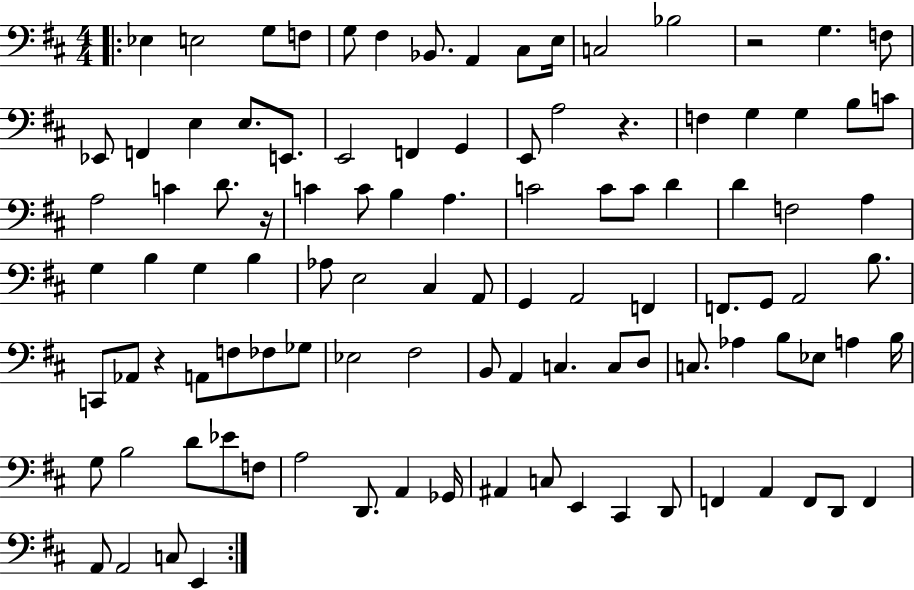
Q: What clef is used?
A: bass